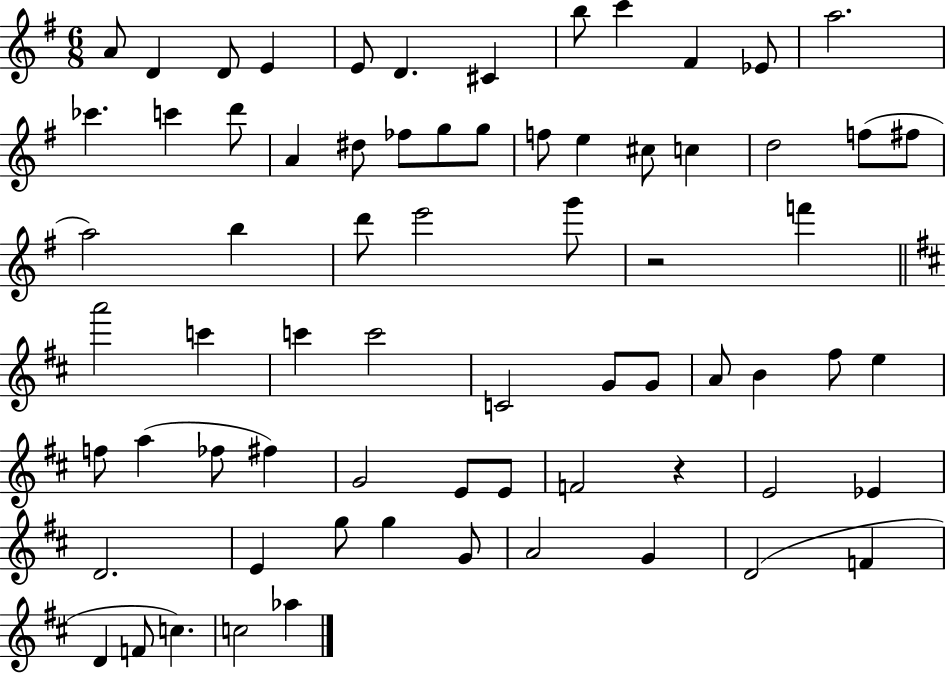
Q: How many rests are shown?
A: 2